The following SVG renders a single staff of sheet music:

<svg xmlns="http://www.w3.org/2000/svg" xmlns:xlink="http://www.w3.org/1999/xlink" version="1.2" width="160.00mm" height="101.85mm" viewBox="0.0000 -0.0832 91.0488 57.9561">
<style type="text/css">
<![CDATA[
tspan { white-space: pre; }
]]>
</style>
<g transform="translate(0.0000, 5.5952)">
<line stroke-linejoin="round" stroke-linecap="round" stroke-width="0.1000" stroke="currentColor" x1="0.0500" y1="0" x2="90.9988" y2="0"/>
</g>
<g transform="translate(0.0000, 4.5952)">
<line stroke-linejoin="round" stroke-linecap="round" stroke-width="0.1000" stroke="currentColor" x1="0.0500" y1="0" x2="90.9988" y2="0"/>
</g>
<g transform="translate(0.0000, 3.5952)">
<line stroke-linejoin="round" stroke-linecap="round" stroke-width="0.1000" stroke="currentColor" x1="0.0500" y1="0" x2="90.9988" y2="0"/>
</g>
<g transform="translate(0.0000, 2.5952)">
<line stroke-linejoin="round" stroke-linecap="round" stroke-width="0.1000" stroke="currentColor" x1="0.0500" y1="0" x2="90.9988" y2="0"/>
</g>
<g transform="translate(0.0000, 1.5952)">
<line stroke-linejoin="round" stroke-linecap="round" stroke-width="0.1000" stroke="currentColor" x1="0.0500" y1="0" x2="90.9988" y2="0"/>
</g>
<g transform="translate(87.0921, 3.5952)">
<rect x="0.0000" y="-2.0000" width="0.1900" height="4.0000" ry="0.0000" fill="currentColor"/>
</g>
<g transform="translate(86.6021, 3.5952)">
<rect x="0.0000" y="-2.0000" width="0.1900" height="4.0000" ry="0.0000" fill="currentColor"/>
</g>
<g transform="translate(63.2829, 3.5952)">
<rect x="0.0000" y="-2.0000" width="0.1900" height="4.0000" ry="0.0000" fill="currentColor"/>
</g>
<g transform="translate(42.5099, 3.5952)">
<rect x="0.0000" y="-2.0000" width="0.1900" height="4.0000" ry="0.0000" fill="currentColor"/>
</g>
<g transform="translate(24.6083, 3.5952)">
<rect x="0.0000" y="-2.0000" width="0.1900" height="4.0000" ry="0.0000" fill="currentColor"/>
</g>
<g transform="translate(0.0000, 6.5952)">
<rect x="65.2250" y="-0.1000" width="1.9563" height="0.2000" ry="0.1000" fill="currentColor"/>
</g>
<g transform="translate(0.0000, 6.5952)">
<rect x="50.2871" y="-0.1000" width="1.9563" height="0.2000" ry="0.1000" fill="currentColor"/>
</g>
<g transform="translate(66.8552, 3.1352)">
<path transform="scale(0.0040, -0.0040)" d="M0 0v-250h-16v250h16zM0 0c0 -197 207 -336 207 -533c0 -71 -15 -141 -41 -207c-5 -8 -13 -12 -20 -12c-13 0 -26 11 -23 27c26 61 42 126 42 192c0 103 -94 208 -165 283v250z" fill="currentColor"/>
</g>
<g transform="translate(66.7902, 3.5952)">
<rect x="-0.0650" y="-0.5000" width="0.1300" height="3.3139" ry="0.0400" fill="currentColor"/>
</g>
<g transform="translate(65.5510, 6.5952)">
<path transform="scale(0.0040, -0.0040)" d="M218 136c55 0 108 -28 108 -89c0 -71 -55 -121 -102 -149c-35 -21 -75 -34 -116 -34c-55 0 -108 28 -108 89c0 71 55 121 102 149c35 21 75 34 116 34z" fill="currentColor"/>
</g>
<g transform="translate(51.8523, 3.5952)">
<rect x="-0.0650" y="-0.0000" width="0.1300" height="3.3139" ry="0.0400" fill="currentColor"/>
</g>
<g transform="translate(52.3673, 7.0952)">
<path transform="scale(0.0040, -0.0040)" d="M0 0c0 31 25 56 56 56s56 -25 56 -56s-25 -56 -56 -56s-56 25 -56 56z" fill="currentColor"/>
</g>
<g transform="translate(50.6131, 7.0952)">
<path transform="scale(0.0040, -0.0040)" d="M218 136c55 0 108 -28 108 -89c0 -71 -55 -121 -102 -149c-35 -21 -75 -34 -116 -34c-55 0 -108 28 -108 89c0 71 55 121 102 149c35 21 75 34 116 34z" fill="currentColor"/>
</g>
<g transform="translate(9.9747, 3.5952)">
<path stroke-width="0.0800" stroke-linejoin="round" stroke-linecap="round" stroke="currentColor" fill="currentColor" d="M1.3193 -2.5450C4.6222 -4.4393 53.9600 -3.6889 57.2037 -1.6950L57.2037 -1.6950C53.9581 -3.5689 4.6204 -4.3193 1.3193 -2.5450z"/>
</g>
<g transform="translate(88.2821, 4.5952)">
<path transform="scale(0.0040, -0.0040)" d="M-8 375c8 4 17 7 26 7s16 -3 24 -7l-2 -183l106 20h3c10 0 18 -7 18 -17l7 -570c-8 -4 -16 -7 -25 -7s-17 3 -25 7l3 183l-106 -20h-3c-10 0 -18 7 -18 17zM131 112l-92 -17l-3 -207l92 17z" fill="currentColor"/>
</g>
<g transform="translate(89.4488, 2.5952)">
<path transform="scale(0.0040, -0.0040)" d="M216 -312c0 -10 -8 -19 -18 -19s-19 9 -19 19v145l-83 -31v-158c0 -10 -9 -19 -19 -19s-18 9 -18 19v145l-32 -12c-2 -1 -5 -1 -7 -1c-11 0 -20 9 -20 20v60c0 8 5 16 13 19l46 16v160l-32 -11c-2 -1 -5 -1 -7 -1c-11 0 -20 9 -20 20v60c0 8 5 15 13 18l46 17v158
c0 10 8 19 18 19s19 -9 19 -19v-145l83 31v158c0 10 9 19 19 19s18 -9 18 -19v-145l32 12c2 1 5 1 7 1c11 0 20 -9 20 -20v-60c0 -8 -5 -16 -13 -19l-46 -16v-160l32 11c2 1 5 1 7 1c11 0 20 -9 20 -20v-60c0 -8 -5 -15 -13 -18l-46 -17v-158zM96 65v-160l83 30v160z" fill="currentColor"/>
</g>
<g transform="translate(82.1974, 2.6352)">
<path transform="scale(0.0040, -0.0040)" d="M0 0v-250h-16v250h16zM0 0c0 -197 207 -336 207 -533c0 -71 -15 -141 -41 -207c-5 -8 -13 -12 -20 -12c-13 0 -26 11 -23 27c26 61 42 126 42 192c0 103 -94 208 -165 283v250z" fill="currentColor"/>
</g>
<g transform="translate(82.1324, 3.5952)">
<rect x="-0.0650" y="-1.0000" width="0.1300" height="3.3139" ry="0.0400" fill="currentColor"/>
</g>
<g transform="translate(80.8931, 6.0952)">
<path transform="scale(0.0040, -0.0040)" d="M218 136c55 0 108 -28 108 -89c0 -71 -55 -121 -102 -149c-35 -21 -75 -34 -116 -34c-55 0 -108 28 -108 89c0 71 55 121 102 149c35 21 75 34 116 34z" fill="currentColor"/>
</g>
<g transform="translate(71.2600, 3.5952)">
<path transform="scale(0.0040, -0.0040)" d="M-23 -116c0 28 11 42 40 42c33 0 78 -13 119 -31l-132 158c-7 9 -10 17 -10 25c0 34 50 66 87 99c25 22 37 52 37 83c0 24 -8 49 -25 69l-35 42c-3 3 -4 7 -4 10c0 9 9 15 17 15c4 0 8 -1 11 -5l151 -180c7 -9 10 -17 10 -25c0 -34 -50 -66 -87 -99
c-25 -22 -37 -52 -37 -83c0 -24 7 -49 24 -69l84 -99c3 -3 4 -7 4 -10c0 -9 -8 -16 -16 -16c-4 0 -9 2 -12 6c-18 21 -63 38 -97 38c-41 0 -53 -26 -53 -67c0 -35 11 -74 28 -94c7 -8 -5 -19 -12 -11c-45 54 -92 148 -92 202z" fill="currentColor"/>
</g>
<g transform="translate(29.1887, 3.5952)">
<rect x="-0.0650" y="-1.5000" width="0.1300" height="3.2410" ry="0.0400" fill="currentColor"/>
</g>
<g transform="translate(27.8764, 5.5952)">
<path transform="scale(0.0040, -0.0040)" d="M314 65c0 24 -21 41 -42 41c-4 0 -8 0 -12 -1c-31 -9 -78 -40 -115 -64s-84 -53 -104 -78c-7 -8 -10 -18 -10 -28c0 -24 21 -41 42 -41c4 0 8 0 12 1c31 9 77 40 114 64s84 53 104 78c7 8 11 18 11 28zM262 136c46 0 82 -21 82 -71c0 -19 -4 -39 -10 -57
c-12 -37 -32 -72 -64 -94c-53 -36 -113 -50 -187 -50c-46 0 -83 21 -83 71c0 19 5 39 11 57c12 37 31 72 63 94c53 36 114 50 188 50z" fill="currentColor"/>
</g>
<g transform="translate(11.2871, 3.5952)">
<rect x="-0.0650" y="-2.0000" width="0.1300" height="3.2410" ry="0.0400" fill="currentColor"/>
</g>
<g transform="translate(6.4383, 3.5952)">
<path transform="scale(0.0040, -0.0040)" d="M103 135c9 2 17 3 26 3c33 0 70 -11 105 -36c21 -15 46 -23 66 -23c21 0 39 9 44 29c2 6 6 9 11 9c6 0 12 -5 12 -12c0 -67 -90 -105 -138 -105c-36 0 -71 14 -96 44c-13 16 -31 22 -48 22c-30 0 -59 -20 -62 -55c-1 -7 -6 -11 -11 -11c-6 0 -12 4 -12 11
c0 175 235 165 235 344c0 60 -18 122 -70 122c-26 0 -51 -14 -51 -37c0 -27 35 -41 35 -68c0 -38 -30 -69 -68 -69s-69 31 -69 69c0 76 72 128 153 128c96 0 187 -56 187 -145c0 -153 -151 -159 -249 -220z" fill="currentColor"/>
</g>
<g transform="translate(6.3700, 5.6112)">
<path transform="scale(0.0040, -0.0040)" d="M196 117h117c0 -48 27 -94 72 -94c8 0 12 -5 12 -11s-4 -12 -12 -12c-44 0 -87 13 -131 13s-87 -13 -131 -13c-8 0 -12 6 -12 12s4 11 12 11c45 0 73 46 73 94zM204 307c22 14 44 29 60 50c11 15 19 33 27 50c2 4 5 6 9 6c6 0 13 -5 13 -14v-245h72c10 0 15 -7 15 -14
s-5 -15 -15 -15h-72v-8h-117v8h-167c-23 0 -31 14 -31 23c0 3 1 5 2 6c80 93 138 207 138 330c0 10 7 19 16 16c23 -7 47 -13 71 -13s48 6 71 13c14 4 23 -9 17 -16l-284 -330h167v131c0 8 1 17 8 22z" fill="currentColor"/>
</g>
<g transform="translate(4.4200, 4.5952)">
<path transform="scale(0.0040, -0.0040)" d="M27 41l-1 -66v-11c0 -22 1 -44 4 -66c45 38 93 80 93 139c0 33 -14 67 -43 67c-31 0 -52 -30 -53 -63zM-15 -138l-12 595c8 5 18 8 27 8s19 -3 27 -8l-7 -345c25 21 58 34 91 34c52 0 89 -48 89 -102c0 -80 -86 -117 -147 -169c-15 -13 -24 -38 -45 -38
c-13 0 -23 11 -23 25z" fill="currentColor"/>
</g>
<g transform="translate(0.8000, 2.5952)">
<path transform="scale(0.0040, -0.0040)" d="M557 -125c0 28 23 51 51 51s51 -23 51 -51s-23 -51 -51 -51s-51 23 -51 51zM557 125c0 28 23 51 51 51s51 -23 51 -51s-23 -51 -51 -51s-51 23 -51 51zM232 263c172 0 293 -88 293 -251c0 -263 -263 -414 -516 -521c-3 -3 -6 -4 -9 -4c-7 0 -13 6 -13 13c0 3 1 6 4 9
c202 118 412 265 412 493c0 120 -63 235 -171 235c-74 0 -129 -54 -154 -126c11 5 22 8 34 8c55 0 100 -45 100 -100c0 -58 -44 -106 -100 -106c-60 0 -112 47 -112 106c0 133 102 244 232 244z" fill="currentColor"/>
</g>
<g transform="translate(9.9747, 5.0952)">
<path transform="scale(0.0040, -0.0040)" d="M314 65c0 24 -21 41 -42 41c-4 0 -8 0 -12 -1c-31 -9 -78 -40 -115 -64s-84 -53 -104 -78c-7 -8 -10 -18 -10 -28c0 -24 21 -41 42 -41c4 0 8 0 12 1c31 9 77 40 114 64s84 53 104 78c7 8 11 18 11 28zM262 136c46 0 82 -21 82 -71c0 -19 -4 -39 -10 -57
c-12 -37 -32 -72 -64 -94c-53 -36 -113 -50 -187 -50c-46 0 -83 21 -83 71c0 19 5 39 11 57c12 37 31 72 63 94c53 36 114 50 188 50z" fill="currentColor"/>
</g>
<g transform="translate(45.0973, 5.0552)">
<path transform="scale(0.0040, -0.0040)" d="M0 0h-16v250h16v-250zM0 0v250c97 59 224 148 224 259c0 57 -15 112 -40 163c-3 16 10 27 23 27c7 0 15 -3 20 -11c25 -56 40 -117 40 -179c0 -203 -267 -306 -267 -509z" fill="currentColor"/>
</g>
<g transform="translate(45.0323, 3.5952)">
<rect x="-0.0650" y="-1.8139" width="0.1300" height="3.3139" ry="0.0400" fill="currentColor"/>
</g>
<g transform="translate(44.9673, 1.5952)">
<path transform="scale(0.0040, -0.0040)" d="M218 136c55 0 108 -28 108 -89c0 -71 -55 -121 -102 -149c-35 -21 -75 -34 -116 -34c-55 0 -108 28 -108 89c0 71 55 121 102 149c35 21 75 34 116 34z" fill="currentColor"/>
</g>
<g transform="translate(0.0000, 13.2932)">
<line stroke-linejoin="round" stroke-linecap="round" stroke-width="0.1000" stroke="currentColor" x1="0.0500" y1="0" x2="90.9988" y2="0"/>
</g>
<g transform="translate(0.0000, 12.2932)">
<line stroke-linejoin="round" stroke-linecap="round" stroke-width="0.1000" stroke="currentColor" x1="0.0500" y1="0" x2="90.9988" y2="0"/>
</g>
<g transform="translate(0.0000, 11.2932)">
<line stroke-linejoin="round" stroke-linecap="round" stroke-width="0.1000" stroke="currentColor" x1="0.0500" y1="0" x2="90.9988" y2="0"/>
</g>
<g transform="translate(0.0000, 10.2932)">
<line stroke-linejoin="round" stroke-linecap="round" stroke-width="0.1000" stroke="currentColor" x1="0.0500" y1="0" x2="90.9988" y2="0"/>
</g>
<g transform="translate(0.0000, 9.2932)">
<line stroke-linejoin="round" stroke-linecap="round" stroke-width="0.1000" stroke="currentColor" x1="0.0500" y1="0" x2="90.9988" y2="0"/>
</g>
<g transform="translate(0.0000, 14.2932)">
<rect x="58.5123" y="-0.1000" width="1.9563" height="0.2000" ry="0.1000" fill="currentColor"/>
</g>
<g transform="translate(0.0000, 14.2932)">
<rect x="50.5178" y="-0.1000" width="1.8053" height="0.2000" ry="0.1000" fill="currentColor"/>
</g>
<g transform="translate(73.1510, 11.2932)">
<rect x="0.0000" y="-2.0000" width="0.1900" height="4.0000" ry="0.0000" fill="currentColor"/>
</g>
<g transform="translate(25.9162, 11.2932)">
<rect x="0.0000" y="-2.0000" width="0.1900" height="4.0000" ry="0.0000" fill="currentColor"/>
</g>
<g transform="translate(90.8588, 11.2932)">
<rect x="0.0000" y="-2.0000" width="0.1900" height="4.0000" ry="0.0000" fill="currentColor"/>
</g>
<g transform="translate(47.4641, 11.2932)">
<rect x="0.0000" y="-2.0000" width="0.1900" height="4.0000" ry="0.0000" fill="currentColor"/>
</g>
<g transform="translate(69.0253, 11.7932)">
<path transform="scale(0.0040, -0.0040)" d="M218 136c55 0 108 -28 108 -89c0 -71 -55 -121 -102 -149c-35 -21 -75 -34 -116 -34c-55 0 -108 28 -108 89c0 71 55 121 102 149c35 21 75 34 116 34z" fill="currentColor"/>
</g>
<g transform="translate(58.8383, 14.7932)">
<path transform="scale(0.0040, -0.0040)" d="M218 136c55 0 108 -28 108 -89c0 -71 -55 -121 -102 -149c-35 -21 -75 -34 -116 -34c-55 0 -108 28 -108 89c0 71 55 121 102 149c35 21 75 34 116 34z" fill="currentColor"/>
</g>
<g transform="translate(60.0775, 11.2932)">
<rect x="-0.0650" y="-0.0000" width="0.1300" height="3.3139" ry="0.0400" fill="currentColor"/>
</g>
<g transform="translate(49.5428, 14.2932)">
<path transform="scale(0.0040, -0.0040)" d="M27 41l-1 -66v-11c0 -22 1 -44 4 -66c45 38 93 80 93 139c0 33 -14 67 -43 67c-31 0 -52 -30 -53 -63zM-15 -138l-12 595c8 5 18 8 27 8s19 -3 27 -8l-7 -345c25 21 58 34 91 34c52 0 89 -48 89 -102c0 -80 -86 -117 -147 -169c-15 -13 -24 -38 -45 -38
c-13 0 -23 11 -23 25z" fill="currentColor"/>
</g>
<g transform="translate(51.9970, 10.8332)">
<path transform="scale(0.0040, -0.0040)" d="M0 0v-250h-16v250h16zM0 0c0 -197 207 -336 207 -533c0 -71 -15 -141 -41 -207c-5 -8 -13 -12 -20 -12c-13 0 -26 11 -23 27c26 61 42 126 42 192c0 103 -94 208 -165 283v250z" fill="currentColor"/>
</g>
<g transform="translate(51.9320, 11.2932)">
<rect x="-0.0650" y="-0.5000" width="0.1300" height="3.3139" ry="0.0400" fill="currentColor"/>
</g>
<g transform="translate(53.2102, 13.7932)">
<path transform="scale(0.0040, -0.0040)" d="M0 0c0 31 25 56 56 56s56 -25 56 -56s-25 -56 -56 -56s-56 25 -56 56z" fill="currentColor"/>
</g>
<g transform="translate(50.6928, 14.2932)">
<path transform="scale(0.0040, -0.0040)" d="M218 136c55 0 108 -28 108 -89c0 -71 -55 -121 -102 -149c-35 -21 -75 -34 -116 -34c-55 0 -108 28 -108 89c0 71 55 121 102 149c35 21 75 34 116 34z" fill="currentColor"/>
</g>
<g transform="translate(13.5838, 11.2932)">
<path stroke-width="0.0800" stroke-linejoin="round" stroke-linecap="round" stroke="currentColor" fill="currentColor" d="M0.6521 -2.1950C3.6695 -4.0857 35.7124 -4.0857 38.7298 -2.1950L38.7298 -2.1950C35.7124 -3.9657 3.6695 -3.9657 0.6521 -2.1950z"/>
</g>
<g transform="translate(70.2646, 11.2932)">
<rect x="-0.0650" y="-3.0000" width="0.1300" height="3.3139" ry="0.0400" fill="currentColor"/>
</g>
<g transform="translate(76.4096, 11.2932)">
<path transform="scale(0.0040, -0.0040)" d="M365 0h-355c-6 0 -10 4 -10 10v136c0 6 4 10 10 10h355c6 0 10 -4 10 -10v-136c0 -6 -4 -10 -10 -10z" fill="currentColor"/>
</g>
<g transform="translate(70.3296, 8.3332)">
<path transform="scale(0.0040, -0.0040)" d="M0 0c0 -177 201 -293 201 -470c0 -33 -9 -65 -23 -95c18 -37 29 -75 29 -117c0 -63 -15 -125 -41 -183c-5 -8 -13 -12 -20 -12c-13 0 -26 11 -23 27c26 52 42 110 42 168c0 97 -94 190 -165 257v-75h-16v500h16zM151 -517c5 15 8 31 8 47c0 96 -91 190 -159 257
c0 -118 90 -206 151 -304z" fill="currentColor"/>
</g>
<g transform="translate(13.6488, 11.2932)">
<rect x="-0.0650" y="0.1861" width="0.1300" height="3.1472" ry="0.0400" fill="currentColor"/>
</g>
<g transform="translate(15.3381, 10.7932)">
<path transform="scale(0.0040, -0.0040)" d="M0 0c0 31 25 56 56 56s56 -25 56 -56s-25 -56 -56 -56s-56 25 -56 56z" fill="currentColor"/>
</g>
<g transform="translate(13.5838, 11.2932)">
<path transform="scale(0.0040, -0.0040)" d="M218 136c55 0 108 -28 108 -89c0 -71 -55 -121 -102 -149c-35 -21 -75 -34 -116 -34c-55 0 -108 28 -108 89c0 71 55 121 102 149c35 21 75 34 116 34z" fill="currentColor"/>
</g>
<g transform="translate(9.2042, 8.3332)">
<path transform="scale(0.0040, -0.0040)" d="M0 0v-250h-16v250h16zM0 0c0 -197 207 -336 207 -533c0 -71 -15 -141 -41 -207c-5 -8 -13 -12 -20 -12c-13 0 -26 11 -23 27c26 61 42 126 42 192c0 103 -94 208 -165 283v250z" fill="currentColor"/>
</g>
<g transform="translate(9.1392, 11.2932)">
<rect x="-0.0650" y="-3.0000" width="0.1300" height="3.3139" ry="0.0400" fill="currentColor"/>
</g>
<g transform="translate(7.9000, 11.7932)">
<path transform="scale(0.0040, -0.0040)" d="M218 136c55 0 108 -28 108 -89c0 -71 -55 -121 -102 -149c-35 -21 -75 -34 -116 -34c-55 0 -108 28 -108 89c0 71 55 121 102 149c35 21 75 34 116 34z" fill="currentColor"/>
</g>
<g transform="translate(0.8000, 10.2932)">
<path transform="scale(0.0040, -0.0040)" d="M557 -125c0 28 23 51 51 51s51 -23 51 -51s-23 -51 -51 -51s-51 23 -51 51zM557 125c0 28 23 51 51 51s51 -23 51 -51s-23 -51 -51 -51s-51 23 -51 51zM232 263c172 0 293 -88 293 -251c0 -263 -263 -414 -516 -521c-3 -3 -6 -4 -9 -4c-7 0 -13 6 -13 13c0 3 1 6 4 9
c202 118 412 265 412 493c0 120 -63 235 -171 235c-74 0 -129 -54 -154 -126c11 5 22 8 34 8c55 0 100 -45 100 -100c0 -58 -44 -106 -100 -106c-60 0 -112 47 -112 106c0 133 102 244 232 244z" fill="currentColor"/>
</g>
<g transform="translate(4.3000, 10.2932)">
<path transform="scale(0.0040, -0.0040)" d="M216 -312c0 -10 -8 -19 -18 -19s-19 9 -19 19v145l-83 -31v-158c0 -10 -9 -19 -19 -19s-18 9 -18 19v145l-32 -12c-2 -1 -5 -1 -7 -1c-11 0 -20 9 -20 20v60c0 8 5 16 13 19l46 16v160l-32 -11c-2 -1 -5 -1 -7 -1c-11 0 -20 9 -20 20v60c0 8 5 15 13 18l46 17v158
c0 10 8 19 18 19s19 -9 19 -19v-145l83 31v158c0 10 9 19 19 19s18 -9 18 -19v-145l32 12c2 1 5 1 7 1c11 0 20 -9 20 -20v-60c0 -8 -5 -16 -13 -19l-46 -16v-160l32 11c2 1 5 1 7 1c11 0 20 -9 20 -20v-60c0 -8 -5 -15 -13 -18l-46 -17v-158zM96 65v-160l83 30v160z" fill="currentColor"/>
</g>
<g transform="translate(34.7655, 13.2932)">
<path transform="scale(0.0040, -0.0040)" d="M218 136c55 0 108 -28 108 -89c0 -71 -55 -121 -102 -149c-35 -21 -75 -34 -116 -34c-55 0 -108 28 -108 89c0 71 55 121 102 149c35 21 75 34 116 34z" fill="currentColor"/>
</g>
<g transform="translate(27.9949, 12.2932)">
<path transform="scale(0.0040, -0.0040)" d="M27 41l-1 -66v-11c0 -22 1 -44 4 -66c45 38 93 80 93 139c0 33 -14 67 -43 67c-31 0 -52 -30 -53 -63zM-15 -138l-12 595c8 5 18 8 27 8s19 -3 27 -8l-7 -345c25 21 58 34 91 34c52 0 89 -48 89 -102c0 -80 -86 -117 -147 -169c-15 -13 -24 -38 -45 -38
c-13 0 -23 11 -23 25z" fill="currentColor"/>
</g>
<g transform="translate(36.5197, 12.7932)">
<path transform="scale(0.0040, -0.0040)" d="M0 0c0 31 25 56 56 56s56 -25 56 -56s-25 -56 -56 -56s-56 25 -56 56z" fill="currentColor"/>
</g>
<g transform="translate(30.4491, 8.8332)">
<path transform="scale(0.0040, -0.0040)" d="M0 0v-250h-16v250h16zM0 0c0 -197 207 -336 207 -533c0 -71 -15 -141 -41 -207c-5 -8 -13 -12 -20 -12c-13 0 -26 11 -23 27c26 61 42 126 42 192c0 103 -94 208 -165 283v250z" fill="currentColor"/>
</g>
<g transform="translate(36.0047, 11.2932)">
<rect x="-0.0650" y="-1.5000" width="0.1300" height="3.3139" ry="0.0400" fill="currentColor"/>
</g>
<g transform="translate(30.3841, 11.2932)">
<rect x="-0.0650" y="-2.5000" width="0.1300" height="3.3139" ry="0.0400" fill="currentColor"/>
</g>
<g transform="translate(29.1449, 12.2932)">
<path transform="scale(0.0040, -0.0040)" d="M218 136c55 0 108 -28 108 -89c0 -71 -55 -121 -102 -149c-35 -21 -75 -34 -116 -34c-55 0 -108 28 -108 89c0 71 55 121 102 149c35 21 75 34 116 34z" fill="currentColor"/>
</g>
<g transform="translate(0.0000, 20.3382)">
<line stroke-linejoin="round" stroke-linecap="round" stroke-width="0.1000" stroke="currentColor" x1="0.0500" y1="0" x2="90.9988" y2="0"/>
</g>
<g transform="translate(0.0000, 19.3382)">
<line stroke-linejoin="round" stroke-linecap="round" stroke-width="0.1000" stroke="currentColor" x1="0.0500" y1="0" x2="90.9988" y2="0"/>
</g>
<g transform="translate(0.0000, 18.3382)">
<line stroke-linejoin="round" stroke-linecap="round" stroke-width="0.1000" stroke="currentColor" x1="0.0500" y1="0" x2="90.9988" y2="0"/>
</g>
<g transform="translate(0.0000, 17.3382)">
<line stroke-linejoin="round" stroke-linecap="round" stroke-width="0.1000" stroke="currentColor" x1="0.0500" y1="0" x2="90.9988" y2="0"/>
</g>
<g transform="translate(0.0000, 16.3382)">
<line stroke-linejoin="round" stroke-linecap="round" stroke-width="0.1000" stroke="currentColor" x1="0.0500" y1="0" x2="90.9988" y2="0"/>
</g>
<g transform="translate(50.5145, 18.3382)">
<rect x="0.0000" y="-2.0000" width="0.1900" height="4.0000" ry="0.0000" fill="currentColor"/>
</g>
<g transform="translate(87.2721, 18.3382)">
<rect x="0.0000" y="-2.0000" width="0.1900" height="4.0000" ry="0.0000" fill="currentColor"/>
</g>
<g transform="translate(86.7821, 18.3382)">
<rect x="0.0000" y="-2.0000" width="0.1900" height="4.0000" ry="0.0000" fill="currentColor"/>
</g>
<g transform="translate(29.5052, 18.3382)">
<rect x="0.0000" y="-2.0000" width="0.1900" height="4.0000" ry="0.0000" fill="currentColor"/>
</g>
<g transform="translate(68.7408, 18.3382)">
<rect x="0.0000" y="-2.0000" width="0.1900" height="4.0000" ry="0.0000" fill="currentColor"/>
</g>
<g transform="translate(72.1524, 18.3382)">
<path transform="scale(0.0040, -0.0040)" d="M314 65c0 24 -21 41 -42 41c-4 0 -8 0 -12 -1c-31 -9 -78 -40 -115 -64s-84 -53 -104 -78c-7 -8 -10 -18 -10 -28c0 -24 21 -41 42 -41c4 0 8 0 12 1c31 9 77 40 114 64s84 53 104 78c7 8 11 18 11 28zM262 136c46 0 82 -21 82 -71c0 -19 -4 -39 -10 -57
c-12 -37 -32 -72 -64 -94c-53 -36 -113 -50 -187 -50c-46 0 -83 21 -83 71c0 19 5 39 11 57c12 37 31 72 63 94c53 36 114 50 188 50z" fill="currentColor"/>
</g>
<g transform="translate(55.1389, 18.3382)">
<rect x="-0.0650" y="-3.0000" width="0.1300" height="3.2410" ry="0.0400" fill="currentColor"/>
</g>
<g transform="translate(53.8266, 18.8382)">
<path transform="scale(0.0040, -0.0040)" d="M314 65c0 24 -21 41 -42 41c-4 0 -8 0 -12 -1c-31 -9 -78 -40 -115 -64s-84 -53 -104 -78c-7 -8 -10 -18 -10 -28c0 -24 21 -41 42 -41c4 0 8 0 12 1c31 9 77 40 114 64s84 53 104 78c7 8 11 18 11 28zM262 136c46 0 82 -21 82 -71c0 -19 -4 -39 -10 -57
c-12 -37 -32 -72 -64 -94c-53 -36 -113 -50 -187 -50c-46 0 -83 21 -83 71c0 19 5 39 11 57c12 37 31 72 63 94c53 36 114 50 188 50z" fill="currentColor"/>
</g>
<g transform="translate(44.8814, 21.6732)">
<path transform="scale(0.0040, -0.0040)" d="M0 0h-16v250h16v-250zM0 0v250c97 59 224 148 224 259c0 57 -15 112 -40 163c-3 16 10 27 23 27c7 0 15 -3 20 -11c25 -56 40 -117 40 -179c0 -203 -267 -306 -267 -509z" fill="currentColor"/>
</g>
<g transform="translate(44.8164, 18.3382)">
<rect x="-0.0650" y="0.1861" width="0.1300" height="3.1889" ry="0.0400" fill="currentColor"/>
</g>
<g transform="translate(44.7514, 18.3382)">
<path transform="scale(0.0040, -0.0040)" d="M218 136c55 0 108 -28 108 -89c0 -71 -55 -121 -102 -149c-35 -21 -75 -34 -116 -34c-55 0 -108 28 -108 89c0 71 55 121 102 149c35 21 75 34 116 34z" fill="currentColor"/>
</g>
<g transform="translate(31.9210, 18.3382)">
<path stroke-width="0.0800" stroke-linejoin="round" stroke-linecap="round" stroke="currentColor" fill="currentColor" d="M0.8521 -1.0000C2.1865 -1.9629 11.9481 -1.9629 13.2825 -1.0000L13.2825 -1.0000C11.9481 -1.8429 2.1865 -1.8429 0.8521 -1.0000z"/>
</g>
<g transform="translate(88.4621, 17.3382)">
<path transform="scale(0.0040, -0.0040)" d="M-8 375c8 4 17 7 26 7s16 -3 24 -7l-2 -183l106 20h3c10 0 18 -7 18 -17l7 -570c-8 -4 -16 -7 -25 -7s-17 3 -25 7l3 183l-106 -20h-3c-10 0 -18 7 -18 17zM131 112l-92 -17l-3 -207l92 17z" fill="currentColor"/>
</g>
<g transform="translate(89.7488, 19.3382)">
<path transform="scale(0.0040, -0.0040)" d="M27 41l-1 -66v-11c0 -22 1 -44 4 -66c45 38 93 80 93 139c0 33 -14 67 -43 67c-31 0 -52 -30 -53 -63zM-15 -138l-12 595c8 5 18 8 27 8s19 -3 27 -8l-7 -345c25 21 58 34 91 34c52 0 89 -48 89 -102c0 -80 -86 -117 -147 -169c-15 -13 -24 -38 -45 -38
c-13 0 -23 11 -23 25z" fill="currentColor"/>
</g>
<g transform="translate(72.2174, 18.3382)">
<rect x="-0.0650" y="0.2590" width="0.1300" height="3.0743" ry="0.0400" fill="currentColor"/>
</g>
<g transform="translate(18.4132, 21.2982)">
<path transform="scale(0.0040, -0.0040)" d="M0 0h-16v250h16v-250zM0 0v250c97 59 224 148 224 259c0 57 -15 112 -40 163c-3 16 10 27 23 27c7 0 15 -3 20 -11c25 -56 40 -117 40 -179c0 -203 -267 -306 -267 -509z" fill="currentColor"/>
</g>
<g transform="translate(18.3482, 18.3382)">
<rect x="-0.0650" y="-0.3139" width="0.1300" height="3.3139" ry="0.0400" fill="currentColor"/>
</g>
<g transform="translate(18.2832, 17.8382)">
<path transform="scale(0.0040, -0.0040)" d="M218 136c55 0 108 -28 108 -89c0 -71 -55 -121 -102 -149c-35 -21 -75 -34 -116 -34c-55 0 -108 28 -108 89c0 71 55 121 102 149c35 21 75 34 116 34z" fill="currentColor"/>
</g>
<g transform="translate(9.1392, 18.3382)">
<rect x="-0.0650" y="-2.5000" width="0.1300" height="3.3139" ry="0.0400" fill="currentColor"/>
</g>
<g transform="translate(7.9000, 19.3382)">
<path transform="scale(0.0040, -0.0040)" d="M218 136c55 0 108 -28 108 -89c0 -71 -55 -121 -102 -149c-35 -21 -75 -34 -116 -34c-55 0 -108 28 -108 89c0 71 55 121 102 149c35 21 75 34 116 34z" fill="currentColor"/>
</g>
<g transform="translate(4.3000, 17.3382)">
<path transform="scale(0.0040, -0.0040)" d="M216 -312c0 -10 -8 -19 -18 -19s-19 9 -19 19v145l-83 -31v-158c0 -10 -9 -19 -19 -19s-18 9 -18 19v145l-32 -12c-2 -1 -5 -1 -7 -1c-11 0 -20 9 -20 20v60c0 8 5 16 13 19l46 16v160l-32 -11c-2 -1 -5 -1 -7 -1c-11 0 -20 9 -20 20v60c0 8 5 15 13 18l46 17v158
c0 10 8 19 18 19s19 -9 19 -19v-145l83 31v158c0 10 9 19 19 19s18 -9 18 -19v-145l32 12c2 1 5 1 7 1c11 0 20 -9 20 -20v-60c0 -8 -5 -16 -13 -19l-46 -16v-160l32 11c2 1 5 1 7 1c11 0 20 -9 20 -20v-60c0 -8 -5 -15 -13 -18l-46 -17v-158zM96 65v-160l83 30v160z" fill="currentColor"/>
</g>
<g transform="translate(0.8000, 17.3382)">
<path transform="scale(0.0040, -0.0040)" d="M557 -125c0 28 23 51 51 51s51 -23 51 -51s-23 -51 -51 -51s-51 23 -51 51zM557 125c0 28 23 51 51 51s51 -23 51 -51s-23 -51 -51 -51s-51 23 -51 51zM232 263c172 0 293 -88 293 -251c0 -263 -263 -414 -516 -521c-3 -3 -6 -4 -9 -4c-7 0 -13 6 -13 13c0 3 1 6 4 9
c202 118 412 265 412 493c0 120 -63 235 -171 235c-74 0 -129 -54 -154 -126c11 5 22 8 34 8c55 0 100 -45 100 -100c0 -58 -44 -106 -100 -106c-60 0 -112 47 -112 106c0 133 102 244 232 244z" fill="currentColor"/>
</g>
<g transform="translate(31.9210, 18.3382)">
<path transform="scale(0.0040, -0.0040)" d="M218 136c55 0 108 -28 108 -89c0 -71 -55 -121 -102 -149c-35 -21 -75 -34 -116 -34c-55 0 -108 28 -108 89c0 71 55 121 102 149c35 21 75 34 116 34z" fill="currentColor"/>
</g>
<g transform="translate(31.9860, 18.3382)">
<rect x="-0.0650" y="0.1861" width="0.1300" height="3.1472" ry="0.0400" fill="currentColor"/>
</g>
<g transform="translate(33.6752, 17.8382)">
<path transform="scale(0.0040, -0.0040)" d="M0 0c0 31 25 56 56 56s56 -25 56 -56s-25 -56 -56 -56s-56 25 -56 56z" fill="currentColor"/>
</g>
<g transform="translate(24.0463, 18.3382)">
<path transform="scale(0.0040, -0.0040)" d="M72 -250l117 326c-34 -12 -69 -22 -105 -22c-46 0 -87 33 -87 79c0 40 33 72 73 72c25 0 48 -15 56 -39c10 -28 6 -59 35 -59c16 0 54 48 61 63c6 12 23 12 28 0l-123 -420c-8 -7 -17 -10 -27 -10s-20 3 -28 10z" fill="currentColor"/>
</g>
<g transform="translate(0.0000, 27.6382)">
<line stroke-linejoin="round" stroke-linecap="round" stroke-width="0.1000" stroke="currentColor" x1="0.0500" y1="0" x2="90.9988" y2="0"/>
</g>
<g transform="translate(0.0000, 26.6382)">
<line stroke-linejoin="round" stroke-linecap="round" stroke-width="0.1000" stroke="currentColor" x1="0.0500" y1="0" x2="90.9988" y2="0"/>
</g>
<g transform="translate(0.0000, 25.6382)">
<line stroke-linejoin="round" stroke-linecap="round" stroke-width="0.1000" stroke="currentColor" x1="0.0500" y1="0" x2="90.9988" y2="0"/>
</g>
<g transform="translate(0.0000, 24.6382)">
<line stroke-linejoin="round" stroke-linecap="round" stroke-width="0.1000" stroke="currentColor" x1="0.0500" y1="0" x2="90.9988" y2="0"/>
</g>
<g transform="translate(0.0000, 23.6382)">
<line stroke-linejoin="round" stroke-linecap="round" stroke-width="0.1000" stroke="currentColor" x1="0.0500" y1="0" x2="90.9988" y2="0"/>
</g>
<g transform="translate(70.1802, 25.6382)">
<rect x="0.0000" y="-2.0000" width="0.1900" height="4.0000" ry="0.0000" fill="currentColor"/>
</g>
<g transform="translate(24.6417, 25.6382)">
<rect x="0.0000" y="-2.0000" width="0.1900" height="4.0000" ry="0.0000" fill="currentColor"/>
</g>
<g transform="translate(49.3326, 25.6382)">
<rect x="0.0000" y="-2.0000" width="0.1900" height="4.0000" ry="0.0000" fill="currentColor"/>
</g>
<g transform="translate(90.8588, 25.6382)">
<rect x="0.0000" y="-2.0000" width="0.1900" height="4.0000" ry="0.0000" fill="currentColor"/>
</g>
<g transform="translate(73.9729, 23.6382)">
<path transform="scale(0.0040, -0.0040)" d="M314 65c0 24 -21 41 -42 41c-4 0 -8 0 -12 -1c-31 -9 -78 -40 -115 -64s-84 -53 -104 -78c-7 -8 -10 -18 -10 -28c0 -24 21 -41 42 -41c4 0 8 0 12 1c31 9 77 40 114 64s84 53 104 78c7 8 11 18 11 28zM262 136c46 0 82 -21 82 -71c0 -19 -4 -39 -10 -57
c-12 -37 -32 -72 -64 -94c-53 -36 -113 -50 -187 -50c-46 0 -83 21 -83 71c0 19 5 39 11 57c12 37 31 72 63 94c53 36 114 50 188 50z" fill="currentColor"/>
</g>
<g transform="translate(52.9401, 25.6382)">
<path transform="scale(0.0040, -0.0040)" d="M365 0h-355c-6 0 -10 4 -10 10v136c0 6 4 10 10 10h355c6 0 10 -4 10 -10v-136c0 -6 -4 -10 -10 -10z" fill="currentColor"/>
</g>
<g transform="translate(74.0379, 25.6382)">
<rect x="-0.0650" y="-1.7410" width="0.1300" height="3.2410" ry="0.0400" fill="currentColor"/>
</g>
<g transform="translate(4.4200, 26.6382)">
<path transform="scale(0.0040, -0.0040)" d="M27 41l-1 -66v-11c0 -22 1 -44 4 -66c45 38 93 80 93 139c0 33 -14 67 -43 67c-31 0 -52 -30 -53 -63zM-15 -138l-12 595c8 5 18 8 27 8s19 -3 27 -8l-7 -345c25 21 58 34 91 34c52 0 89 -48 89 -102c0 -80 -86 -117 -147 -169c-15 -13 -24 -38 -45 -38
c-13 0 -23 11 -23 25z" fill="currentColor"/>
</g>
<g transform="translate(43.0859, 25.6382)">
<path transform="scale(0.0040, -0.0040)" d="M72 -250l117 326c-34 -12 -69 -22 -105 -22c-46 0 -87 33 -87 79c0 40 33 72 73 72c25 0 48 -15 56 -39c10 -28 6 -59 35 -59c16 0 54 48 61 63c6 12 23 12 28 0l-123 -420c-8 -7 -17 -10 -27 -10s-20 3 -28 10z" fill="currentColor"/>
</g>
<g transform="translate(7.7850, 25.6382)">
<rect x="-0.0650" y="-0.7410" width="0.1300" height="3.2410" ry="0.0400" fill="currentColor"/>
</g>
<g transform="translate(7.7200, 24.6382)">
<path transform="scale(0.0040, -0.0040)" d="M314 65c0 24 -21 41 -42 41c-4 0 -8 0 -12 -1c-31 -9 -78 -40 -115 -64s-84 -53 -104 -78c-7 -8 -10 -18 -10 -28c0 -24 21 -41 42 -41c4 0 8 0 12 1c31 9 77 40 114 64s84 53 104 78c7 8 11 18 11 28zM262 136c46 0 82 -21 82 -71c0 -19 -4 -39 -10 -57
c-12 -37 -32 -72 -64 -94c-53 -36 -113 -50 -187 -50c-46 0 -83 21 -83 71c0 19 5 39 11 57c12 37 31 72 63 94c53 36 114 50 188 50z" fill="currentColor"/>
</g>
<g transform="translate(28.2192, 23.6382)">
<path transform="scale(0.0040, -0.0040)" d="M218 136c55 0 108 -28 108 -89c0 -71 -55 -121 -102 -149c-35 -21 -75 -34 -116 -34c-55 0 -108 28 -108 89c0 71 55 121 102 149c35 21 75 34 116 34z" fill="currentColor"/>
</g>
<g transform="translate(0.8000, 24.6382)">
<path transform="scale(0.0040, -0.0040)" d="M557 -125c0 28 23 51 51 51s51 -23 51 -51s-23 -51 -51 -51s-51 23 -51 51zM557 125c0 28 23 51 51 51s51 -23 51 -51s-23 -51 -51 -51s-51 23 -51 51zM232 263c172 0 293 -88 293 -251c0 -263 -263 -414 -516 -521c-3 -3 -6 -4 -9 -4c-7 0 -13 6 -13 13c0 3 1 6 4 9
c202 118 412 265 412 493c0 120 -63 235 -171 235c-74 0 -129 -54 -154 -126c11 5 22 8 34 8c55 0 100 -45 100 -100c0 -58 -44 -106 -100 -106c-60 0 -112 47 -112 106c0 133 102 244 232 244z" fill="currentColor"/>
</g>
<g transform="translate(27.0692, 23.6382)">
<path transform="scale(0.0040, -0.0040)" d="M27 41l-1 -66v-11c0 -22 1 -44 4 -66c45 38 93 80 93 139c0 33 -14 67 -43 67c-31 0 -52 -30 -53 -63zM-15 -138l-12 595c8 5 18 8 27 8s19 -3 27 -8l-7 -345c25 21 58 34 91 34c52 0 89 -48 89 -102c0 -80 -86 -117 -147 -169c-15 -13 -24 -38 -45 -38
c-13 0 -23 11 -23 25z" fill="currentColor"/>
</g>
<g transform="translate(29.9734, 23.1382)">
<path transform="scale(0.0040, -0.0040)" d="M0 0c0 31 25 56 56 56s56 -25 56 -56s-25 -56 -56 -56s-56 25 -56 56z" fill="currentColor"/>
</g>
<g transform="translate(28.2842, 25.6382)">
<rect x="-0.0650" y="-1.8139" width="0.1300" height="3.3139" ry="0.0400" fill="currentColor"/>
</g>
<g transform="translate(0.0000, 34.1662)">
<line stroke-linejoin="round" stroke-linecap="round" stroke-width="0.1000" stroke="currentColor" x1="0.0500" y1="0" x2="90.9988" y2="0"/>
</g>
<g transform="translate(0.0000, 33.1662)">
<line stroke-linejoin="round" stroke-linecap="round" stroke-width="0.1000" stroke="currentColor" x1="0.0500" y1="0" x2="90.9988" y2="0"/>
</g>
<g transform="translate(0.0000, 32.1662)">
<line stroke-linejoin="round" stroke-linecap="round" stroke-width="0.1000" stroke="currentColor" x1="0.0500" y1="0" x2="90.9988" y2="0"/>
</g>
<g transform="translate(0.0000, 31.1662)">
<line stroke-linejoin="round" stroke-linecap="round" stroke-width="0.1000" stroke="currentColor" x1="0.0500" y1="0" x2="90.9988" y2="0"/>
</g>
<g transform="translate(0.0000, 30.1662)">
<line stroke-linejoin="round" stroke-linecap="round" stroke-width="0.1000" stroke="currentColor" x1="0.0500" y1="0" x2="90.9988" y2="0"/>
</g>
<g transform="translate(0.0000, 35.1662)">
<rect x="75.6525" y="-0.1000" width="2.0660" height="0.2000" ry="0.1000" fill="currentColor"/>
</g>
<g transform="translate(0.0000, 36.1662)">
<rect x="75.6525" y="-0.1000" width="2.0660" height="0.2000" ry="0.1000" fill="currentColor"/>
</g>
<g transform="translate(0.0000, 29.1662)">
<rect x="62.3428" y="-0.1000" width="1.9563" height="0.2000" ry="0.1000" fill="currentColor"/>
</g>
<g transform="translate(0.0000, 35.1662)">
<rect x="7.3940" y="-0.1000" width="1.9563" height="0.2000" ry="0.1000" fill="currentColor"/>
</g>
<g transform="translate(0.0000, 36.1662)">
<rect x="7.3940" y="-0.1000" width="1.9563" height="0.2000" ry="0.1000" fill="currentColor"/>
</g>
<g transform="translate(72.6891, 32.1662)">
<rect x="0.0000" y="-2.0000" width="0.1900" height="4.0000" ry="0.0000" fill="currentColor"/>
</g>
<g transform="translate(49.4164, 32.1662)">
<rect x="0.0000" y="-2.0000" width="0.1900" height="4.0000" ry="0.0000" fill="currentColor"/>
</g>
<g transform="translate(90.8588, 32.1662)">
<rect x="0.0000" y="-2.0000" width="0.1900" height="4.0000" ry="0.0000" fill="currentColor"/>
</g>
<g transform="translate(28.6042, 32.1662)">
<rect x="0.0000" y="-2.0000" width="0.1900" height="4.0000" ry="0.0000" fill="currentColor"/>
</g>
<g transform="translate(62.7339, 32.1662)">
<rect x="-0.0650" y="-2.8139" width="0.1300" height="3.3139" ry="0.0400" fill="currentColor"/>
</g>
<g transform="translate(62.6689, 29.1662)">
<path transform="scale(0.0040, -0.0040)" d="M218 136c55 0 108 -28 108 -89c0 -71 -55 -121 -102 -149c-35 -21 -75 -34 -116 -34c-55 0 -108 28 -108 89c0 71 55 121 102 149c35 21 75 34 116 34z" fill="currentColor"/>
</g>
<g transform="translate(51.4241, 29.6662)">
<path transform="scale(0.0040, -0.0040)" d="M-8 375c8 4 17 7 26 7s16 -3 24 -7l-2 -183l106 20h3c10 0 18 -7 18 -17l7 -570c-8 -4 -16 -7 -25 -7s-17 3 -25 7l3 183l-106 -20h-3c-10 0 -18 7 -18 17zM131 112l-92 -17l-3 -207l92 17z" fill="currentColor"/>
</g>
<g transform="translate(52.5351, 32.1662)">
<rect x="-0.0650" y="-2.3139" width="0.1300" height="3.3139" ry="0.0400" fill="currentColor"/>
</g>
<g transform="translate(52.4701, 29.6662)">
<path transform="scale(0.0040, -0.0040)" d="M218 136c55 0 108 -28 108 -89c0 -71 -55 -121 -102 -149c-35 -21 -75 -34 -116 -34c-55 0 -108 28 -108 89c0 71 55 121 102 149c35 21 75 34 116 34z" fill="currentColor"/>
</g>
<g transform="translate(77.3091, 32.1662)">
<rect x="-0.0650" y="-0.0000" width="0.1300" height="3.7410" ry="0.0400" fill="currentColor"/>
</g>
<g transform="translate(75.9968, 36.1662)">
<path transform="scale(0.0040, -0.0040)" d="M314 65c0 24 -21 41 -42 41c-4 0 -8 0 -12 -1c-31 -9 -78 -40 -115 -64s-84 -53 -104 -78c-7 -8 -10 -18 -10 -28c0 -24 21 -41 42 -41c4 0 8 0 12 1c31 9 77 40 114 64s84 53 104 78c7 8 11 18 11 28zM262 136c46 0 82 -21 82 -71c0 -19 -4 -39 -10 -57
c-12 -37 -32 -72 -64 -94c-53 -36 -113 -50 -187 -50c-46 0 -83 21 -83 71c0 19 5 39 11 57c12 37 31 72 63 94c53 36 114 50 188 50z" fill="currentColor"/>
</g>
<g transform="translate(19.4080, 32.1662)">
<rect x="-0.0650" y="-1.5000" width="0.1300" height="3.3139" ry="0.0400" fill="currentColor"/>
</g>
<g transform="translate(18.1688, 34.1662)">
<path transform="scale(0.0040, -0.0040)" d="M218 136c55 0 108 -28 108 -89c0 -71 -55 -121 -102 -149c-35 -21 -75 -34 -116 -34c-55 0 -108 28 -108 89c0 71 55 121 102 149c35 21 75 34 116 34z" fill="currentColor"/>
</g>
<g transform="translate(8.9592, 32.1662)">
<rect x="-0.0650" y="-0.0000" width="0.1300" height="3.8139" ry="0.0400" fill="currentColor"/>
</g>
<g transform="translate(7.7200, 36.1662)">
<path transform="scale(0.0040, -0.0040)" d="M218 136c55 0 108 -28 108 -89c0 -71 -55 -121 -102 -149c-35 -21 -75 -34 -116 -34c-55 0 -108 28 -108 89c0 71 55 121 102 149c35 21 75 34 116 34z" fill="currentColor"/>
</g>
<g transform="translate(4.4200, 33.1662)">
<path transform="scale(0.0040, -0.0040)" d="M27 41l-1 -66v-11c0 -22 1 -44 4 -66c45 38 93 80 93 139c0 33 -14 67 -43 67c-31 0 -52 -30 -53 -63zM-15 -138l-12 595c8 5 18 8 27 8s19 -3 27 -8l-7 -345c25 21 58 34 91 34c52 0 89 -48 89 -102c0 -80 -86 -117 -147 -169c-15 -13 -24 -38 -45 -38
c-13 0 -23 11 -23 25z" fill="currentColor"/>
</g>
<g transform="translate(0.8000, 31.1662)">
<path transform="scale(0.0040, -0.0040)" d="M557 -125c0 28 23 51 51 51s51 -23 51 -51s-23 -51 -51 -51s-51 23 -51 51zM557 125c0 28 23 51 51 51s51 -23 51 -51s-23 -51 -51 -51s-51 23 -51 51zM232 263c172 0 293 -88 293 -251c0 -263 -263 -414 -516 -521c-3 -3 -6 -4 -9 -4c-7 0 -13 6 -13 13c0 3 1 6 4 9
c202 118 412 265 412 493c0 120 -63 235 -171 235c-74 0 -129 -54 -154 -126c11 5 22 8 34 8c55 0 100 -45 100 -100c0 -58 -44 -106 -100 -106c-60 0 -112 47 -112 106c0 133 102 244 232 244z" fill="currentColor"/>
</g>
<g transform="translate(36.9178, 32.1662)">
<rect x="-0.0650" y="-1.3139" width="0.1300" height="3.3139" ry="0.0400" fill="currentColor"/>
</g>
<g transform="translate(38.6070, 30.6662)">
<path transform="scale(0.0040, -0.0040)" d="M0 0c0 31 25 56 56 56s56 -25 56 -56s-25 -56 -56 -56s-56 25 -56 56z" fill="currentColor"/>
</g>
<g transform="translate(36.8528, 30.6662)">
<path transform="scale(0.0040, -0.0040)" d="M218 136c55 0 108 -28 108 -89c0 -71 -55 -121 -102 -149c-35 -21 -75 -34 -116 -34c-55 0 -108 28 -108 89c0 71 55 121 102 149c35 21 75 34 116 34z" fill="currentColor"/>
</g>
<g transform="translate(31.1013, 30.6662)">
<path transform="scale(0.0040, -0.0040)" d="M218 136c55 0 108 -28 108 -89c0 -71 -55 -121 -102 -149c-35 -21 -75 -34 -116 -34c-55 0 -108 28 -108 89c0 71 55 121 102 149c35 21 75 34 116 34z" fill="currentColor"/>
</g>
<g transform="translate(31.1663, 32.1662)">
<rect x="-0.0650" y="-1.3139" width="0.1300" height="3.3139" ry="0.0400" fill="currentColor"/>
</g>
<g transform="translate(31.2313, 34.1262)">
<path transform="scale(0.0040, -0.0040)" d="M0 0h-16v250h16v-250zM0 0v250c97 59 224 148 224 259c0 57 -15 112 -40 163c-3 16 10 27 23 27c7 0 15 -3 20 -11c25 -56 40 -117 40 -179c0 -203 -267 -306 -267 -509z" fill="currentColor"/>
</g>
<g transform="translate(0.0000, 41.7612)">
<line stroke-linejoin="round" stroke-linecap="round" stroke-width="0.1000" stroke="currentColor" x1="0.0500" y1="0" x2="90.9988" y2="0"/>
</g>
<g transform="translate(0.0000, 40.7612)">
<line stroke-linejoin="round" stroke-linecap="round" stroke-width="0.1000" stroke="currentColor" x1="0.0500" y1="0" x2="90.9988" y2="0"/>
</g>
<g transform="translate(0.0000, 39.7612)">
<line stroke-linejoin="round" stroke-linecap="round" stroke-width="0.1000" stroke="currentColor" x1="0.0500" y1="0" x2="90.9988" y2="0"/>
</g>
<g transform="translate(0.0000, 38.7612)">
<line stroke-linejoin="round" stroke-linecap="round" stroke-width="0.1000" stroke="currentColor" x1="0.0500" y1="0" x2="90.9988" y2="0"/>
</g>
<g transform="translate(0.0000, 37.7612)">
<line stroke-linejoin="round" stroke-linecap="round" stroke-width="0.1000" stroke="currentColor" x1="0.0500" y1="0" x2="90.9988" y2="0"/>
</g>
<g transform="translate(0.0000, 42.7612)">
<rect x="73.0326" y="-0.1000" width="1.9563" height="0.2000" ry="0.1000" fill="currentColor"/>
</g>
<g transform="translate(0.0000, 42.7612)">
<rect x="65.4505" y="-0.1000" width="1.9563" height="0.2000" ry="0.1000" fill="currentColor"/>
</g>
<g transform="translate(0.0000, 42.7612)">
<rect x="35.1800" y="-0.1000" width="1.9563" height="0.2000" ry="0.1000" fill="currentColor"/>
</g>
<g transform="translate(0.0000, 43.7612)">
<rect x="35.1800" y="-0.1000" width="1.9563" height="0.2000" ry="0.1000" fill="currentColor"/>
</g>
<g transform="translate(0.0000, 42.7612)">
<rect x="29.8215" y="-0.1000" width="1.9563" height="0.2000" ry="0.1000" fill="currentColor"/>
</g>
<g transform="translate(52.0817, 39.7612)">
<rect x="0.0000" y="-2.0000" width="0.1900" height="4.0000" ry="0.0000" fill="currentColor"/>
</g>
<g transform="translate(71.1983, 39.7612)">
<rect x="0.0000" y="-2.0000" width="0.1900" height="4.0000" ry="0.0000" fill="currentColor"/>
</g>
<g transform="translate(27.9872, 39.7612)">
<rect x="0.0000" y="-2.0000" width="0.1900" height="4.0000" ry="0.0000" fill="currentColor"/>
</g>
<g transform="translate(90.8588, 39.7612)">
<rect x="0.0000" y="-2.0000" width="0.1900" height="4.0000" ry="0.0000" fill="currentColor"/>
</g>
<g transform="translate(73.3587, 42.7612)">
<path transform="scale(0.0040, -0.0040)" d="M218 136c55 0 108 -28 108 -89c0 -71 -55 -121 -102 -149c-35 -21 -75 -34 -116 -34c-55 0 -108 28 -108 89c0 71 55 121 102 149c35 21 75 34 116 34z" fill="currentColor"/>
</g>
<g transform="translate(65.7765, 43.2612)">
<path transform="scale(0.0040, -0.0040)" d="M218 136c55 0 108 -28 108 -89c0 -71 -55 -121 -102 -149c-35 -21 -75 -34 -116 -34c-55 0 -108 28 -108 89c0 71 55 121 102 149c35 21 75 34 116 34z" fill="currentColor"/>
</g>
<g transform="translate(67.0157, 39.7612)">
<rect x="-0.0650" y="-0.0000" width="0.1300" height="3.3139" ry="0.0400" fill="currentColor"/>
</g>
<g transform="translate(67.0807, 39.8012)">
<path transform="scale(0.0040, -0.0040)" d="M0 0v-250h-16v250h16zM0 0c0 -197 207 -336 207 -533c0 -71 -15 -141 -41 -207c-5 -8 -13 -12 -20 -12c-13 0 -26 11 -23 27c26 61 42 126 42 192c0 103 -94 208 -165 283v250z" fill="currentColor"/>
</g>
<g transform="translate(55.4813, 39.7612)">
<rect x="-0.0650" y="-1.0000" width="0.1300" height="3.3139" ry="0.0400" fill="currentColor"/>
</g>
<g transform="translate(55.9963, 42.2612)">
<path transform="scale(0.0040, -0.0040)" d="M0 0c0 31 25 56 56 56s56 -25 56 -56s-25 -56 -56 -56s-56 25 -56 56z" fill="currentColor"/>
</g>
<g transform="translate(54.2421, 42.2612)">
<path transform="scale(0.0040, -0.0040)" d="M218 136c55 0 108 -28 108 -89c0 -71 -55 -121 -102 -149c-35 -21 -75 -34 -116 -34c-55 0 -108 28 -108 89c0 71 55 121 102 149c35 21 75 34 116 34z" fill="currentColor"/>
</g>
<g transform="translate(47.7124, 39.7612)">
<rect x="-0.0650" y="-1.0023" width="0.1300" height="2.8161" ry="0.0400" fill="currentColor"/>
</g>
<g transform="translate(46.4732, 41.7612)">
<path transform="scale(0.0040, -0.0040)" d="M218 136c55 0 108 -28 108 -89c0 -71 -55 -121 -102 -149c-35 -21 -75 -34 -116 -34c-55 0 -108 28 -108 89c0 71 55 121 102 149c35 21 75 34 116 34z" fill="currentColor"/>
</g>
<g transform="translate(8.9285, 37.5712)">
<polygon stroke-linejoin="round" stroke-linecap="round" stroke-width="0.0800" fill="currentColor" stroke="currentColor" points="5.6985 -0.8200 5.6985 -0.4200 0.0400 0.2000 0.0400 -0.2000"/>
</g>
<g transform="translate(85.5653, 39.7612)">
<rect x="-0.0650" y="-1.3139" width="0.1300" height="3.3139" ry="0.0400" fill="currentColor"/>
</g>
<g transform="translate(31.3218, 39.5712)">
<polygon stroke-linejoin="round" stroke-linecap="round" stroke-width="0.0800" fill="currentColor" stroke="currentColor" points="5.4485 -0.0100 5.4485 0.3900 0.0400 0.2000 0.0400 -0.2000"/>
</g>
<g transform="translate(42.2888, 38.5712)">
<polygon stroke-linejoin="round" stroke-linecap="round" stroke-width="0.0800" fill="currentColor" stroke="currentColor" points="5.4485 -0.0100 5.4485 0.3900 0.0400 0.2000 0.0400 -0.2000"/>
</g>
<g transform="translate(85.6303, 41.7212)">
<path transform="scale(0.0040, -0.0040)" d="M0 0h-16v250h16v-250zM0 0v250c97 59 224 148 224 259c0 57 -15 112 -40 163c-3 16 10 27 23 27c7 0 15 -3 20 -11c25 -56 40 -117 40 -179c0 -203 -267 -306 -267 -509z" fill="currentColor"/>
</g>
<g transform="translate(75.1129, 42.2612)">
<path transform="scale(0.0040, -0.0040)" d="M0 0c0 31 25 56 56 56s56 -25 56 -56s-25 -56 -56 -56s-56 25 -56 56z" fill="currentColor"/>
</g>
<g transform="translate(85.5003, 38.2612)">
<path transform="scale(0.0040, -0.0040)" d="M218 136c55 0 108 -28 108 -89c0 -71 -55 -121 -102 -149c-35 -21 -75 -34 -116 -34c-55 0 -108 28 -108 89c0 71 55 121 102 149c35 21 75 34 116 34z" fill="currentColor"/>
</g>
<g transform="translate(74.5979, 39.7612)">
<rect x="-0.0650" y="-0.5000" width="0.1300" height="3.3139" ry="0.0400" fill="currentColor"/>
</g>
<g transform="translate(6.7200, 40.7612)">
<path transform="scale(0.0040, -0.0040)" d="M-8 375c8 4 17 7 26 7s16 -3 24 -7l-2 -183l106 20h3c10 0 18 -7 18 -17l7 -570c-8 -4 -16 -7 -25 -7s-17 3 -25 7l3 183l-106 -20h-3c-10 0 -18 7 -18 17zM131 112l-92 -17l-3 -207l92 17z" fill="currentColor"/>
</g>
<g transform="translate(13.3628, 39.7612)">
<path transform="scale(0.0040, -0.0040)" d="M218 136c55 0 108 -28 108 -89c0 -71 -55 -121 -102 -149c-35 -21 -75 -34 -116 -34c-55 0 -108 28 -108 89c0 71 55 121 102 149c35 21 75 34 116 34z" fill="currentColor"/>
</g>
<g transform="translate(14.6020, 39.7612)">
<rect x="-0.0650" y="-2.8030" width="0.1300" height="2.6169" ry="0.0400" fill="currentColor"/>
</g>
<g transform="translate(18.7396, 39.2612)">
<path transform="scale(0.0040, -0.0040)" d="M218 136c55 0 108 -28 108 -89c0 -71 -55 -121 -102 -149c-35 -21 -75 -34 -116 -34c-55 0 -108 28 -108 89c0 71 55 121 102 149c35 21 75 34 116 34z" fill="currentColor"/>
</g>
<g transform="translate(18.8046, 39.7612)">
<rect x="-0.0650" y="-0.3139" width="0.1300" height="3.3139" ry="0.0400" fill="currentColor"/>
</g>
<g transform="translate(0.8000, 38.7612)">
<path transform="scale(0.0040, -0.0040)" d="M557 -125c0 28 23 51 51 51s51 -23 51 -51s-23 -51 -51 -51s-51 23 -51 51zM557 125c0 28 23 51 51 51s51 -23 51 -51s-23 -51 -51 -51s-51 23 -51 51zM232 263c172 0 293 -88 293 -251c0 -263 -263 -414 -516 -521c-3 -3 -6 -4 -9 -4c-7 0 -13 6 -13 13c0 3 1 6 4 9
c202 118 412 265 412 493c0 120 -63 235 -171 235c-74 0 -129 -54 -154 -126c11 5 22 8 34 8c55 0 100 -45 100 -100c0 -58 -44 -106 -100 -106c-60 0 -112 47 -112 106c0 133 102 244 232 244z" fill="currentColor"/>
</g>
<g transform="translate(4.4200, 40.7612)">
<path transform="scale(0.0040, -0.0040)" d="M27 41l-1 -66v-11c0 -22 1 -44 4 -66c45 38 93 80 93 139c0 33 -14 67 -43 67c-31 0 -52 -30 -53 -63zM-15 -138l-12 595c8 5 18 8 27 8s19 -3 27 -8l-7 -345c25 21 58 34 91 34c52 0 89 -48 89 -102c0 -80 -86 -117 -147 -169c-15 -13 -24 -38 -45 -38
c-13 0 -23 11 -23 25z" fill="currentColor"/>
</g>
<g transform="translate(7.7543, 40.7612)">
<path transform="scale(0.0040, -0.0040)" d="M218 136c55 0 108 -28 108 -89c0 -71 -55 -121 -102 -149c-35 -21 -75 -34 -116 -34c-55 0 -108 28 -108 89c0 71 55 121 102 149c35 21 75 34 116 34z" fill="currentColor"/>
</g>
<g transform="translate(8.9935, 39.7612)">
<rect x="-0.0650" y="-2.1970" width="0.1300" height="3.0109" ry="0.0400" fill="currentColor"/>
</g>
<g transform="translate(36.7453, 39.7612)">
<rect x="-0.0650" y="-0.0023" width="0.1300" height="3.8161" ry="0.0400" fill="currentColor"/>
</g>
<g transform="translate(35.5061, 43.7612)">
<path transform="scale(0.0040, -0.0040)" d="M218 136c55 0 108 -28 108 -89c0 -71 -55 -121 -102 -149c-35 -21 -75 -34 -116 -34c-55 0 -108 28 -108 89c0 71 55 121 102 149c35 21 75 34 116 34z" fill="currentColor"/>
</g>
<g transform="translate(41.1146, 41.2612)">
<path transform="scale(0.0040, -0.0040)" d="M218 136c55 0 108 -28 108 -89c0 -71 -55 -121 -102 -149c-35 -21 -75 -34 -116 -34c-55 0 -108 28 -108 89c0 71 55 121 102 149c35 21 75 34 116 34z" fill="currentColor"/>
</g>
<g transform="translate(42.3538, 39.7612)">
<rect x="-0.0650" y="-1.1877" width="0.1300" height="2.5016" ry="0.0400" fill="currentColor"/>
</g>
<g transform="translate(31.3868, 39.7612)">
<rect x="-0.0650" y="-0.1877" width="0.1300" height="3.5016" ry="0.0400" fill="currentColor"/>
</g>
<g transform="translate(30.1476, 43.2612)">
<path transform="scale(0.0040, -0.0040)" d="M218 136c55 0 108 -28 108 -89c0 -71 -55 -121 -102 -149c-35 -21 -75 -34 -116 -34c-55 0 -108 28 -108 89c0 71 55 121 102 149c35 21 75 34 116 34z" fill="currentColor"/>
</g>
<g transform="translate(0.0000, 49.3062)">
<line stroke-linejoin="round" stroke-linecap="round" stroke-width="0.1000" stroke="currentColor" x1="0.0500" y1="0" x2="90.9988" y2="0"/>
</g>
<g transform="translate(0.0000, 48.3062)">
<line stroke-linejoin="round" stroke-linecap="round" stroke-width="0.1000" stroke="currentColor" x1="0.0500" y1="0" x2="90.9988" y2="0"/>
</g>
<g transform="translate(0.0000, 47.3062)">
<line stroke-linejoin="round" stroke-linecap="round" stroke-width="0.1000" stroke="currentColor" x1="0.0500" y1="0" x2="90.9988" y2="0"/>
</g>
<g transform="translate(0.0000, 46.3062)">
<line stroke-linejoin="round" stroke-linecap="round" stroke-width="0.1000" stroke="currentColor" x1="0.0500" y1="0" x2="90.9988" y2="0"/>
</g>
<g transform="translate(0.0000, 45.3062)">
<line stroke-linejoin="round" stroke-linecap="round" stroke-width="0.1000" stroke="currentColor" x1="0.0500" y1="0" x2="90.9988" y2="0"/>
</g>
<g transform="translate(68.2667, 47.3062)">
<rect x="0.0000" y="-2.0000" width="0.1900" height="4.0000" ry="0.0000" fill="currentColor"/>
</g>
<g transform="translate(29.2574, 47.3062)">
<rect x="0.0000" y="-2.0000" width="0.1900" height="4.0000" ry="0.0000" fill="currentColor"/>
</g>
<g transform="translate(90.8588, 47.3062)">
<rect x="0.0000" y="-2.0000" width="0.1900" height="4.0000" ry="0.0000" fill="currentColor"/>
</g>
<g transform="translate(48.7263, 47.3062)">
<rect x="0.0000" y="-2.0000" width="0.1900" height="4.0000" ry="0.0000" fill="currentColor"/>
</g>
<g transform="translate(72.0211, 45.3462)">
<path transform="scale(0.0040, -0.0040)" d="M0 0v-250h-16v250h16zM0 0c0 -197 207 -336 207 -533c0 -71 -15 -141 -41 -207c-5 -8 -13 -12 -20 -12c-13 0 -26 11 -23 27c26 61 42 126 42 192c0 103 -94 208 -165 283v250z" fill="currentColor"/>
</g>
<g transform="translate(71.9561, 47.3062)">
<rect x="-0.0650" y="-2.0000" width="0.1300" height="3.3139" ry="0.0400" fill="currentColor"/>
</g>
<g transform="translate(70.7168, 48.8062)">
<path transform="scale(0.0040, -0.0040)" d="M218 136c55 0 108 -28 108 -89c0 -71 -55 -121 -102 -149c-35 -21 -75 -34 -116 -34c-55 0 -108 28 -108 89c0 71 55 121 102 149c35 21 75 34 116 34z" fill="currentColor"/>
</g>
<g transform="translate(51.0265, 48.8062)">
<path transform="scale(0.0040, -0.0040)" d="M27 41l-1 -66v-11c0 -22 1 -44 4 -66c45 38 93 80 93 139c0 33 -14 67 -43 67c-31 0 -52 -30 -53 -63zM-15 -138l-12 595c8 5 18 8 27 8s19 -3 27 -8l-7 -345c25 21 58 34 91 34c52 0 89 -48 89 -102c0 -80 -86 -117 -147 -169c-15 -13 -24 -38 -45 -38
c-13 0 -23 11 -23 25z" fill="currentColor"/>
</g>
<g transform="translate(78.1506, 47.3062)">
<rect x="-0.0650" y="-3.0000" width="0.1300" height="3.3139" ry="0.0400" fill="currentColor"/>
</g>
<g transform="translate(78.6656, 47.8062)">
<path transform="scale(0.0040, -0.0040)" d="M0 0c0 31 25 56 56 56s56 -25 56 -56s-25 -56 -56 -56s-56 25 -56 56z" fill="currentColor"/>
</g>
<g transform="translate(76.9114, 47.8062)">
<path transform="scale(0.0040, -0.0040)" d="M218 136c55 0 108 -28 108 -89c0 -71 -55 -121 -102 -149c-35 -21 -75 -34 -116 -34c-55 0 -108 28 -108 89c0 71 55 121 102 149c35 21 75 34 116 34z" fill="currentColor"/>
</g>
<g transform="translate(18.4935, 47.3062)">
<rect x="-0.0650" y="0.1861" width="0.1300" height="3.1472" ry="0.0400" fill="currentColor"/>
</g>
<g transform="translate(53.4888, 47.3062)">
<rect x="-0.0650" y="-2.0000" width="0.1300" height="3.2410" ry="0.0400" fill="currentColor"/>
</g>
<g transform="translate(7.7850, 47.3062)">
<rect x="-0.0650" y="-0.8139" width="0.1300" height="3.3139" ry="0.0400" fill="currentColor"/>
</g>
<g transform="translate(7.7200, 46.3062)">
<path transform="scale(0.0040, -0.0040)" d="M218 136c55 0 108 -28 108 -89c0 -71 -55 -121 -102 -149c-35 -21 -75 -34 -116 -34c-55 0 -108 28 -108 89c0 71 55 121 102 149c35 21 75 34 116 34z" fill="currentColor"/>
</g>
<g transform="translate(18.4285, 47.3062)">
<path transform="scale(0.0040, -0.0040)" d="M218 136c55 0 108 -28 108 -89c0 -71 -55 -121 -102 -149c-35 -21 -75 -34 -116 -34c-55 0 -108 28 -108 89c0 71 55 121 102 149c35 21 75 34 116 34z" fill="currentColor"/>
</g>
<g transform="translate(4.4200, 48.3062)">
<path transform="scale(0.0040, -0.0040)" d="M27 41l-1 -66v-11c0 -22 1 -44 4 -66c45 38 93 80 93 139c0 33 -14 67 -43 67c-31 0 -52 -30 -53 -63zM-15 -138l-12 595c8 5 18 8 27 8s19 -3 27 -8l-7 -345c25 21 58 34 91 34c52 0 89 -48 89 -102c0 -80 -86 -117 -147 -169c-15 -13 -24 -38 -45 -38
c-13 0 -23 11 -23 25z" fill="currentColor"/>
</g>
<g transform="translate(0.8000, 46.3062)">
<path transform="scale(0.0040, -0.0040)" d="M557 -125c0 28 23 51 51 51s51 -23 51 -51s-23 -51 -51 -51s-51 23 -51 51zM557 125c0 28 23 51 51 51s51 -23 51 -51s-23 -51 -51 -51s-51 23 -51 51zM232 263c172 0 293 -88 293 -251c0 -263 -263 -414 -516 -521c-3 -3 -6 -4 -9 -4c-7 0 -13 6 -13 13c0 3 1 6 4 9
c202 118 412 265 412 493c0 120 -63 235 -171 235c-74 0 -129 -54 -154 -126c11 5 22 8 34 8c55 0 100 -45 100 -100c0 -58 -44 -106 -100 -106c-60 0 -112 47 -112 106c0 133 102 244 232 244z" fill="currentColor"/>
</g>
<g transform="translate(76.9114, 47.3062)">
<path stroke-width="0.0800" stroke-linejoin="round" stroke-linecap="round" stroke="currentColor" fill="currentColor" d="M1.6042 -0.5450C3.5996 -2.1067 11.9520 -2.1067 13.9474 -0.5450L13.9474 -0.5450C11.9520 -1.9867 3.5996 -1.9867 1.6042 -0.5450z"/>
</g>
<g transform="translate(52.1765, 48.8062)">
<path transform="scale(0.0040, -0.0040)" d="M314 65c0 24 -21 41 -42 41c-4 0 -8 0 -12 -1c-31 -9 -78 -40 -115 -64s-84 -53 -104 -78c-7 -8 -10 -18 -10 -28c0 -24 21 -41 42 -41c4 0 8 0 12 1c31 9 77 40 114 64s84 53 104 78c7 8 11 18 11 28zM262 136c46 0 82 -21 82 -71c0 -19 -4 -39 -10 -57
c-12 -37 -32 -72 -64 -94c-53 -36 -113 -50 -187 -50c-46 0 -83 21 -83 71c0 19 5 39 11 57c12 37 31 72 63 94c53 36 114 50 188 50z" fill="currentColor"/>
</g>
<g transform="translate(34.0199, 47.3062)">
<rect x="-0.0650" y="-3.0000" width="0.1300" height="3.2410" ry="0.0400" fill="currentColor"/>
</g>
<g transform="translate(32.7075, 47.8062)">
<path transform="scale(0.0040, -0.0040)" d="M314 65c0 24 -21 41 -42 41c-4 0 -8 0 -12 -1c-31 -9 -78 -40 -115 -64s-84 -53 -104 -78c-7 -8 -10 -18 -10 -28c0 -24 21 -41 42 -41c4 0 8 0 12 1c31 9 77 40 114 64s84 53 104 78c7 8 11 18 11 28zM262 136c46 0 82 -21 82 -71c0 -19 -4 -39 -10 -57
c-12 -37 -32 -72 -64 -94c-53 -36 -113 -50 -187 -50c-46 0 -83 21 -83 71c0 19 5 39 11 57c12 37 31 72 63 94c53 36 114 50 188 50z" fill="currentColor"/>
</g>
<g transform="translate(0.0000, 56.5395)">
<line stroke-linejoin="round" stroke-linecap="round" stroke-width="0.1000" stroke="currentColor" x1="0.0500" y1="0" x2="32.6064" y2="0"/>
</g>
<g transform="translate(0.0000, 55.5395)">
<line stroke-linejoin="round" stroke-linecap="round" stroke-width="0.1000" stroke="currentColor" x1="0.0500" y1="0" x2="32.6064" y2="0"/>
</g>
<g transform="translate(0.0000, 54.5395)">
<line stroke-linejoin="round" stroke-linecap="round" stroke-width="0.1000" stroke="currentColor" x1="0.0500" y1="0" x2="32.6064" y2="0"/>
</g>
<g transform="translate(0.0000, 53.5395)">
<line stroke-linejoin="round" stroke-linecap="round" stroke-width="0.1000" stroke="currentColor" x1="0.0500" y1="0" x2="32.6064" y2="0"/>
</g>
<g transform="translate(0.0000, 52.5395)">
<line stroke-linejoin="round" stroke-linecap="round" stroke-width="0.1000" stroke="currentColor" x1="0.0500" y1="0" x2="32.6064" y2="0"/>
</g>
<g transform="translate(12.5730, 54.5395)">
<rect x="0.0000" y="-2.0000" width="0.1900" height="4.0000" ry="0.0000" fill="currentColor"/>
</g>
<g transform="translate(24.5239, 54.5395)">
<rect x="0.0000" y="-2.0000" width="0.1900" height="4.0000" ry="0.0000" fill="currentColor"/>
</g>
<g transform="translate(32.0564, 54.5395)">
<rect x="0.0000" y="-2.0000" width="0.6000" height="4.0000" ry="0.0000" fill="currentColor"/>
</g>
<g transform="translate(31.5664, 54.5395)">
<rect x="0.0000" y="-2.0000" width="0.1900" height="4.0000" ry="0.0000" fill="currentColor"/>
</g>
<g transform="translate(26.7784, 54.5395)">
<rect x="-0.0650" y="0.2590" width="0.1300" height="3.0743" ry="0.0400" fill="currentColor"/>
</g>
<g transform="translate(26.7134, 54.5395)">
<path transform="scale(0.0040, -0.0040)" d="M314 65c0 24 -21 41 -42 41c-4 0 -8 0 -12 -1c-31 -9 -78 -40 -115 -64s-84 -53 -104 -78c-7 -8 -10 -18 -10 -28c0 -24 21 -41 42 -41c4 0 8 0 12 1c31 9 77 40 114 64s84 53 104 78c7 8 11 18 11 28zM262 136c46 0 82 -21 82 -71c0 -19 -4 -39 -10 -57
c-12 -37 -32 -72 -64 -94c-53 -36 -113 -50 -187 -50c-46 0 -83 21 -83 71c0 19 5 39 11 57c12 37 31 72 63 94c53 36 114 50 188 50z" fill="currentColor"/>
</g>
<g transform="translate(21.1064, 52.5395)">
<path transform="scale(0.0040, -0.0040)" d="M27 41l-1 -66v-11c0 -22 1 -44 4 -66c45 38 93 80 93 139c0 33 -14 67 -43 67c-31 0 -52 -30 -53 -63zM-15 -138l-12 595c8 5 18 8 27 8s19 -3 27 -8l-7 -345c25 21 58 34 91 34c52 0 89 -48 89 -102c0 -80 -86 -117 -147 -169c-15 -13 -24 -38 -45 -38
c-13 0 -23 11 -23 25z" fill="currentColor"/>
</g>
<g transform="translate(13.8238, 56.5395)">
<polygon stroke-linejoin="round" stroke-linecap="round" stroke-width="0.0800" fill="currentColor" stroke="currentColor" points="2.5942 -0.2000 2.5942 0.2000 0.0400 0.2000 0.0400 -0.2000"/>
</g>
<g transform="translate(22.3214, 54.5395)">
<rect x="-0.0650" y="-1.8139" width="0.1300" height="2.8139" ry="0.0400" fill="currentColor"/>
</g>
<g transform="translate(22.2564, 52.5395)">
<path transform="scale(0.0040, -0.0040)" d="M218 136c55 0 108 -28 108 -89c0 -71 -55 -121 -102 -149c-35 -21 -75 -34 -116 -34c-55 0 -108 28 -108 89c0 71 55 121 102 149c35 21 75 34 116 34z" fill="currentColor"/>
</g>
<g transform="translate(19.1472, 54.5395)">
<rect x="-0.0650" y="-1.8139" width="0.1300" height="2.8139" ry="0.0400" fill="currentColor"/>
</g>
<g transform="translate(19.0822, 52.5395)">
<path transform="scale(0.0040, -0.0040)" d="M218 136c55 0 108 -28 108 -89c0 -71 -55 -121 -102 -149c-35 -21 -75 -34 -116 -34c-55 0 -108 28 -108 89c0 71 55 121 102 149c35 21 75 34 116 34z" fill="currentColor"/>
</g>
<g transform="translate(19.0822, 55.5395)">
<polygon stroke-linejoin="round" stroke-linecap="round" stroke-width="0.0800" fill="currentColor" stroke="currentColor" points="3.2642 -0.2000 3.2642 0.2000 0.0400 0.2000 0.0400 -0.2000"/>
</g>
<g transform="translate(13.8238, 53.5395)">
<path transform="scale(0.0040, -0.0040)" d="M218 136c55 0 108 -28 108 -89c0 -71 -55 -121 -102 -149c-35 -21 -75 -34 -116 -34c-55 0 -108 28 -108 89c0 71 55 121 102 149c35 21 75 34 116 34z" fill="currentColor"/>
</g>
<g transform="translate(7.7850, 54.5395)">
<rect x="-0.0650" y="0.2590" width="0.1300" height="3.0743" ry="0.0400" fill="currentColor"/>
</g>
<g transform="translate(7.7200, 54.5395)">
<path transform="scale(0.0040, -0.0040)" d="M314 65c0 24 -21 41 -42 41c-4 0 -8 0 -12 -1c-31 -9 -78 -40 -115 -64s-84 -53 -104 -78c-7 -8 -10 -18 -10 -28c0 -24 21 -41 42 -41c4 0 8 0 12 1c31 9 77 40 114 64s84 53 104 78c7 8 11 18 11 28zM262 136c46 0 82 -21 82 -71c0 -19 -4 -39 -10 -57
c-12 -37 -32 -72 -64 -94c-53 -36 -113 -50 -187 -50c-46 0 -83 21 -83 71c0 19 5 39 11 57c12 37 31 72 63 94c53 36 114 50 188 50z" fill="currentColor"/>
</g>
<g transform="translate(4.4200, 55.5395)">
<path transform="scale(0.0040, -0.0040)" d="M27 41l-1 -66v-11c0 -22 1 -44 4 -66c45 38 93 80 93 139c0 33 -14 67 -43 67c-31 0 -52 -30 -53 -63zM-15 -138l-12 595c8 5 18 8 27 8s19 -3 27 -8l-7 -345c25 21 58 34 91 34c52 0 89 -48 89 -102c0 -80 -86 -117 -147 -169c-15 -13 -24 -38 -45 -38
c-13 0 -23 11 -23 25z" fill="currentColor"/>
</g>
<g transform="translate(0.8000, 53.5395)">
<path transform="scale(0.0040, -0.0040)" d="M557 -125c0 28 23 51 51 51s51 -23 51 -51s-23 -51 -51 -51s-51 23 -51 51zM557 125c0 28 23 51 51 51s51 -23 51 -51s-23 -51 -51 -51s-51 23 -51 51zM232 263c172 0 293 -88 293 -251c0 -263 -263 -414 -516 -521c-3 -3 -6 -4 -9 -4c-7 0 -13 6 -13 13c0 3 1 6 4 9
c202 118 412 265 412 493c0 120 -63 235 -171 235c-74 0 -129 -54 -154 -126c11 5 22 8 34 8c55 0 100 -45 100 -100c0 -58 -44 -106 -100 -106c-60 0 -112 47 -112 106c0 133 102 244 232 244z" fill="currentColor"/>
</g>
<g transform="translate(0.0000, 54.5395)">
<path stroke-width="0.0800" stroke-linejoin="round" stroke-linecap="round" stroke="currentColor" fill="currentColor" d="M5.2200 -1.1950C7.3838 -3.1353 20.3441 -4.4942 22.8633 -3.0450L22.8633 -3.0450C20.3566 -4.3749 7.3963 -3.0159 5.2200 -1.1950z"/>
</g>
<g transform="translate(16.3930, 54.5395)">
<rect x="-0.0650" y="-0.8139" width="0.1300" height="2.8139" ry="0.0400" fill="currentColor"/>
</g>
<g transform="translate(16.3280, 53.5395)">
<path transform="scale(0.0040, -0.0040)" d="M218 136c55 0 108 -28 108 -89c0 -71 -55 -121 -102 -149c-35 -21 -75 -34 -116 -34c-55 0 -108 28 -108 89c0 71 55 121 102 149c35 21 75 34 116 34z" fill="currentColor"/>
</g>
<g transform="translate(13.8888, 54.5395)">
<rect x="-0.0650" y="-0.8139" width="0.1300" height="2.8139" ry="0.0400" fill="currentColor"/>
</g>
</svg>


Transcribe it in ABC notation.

X:1
T:
M:2/4
L:1/8
K:F clef=bass
(A,,4 | G,,4 | A, D,,3 | E,,) z2 F,, ||
K:G clef=bass
C, (D,3 | _B,, G,,3 | _E,,3/2) D,,2 C,/2 | z4 |
B,,2 E, z | D,3- D, | C,4 | D,4 ||
K:F clef=bass
F,4 | _A,3 z | z4 | A,4 |
C,,2 G,,2 | G, G,3 | =B,2 C2 | C,,4 |
=B,, D, E,2 | D,, C,, A,, G,, | F,,3 D,, | E,,3 G, |
F,2 D,2 | C,4 | _A,,4 | A,, (C,3 |
D,4 | F, F, A, _A,) | D,4 |]